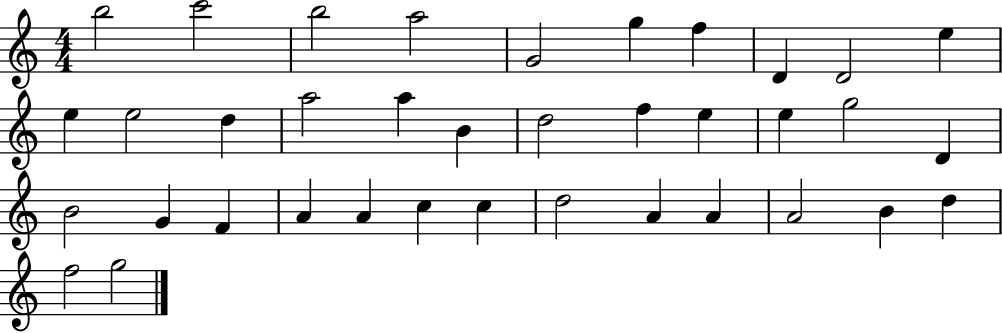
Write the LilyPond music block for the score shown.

{
  \clef treble
  \numericTimeSignature
  \time 4/4
  \key c \major
  b''2 c'''2 | b''2 a''2 | g'2 g''4 f''4 | d'4 d'2 e''4 | \break e''4 e''2 d''4 | a''2 a''4 b'4 | d''2 f''4 e''4 | e''4 g''2 d'4 | \break b'2 g'4 f'4 | a'4 a'4 c''4 c''4 | d''2 a'4 a'4 | a'2 b'4 d''4 | \break f''2 g''2 | \bar "|."
}